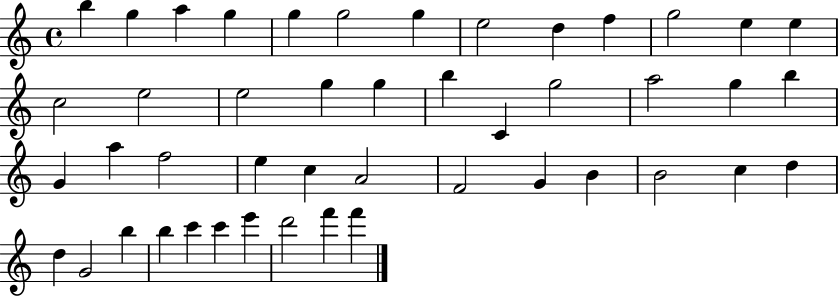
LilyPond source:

{
  \clef treble
  \time 4/4
  \defaultTimeSignature
  \key c \major
  b''4 g''4 a''4 g''4 | g''4 g''2 g''4 | e''2 d''4 f''4 | g''2 e''4 e''4 | \break c''2 e''2 | e''2 g''4 g''4 | b''4 c'4 g''2 | a''2 g''4 b''4 | \break g'4 a''4 f''2 | e''4 c''4 a'2 | f'2 g'4 b'4 | b'2 c''4 d''4 | \break d''4 g'2 b''4 | b''4 c'''4 c'''4 e'''4 | d'''2 f'''4 f'''4 | \bar "|."
}